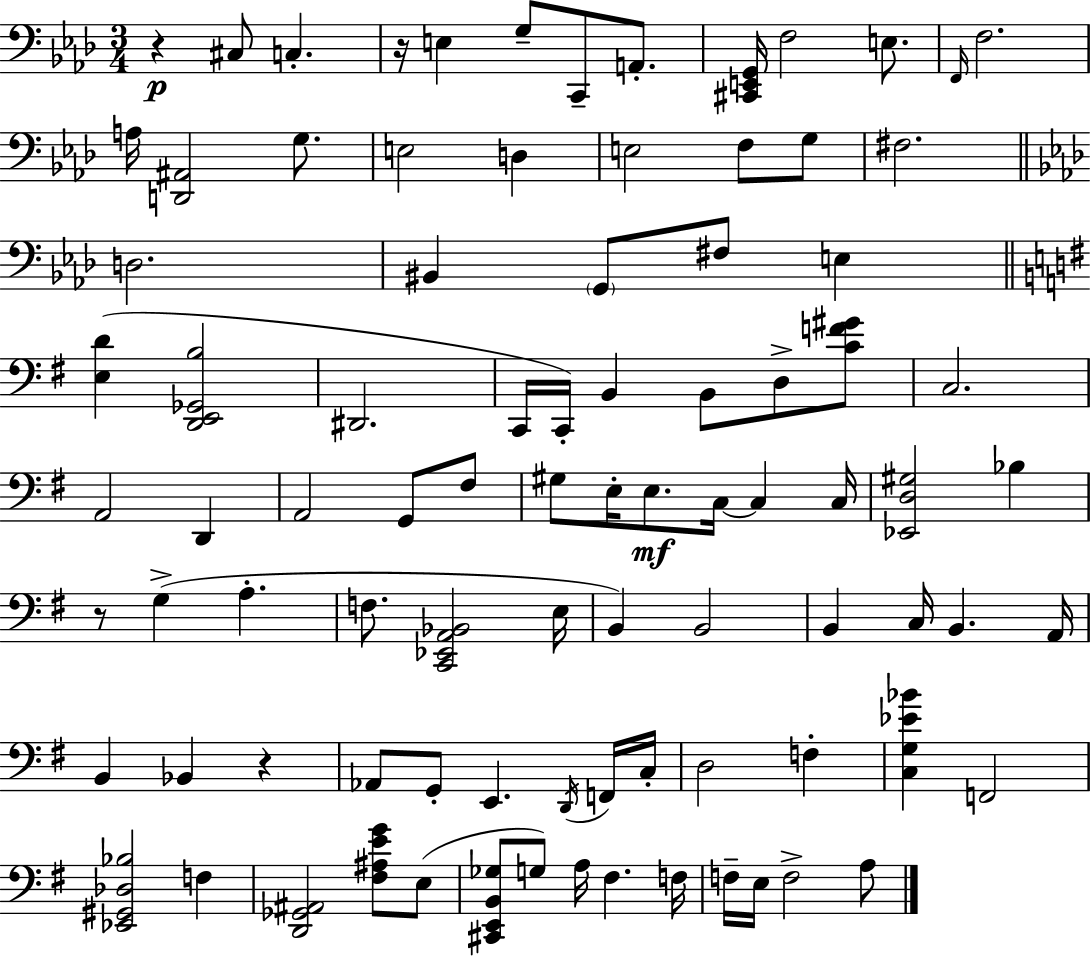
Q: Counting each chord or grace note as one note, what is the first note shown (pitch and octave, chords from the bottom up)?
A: C#3